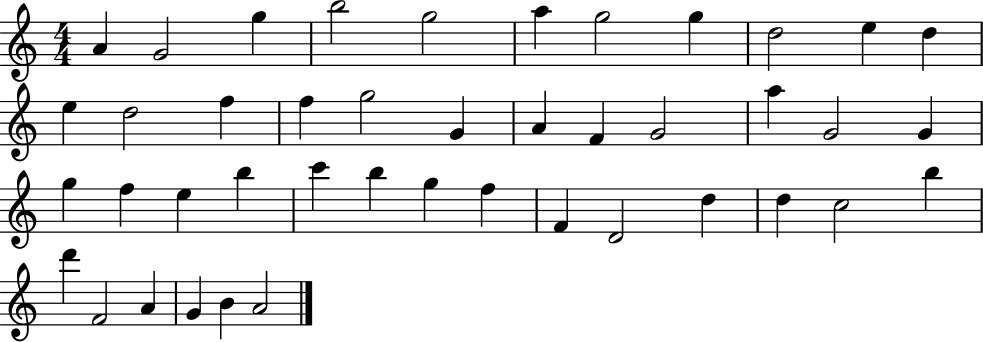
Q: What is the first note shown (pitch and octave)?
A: A4